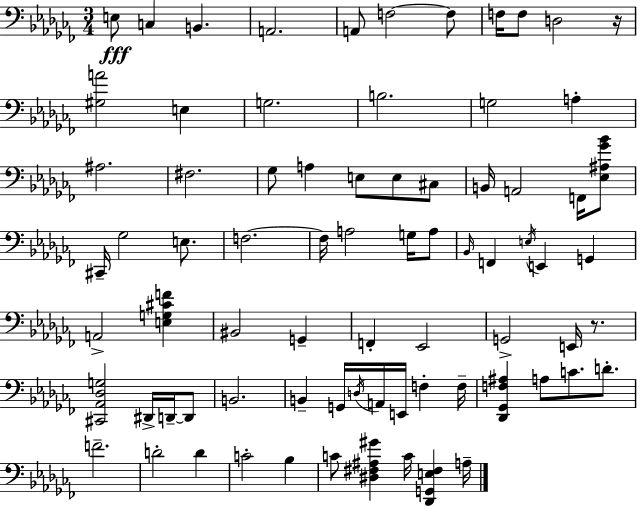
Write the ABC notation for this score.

X:1
T:
M:3/4
L:1/8
K:Abm clef=bass
!fff!=E, =C,2 =B,,3 | =A,,6 | =A,, =F,4- =F, | =F,/2 =F, =D,4 z/2 |
[^G,=A]4 =E,2 | =G,6 | =B,6 | =G,4 .=A,2 |
^A,6 | ^F,6 | G, =A,2 =E, =E, ^C, | =B,,/2 =A,,4 =F,,/2 [E,^A,G_B] |
!tenuto!^C,,/2 G,4 =E,3/2 | =F,6- | =F,/2 =A,4 =G,/2 =A, | {B,,/2} =F,,2 {/=E,/2} =E,,2 =G,,2 |
!accent!=A,,4 [=E,=G,^C=F]2 | ^B,,4 !tenuto!=G,,2 | .=F,,2 E,,4 | !accent!=G,,4 =E,,/2 z3/2 |
[^C,,A,,D,=G,]4 !accent!^D,,/2 !tenuto!=D,,/2- =D,, | =B,,6 | !tenuto!=B,,2 =G,,/2 {/=D,/2} =A,,/2 =E,,/2 .=F,2 !tenuto!=F,/2 | [D,,G,,=F,^A,]2 =A, =C3/2 .=D3/2 |
!tenuto!=F6 | .=D4 =D2 | .=C4 B,2 | =C [^D,^F,^A,^G]2 =C/2 [_D,,=G,,=E,^F,]2 !tenuto!=A,/2 |]